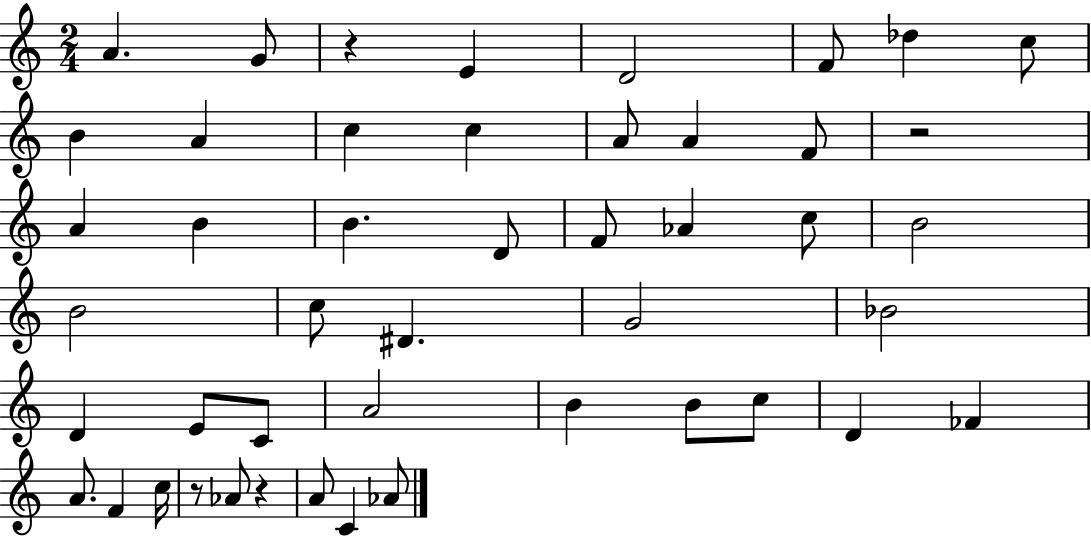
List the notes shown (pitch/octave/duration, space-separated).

A4/q. G4/e R/q E4/q D4/h F4/e Db5/q C5/e B4/q A4/q C5/q C5/q A4/e A4/q F4/e R/h A4/q B4/q B4/q. D4/e F4/e Ab4/q C5/e B4/h B4/h C5/e D#4/q. G4/h Bb4/h D4/q E4/e C4/e A4/h B4/q B4/e C5/e D4/q Fb4/q A4/e. F4/q C5/s R/e Ab4/e R/q A4/e C4/q Ab4/e